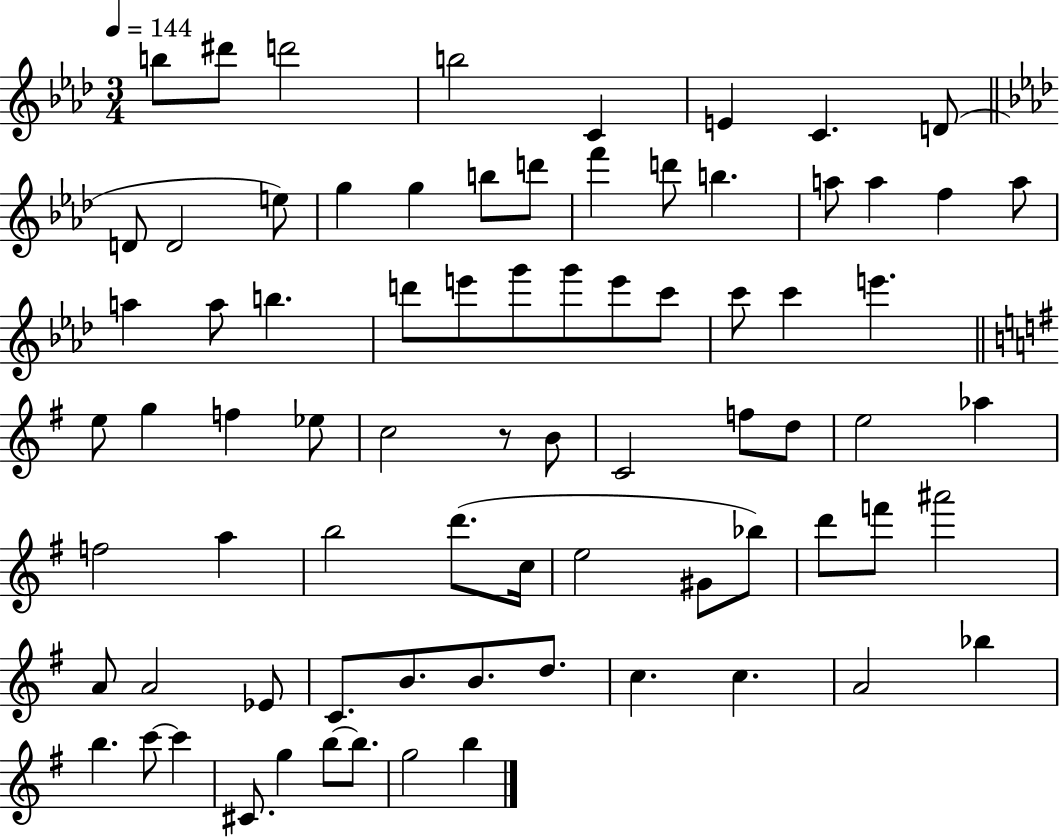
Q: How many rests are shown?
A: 1